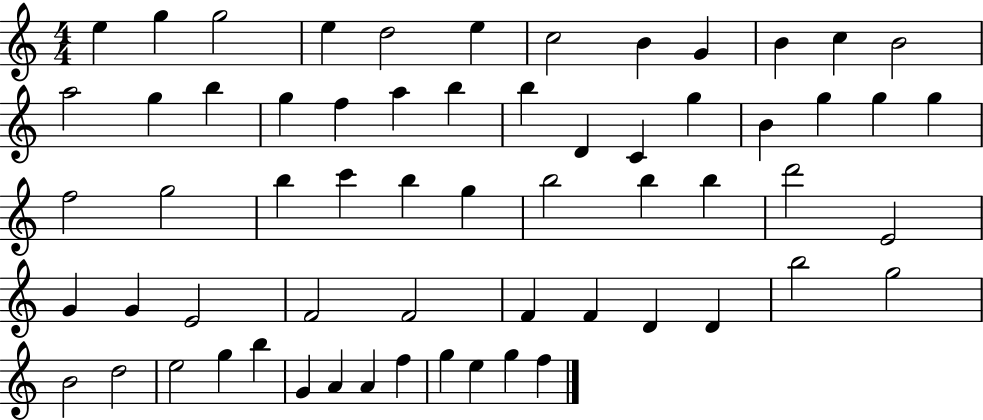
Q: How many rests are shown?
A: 0